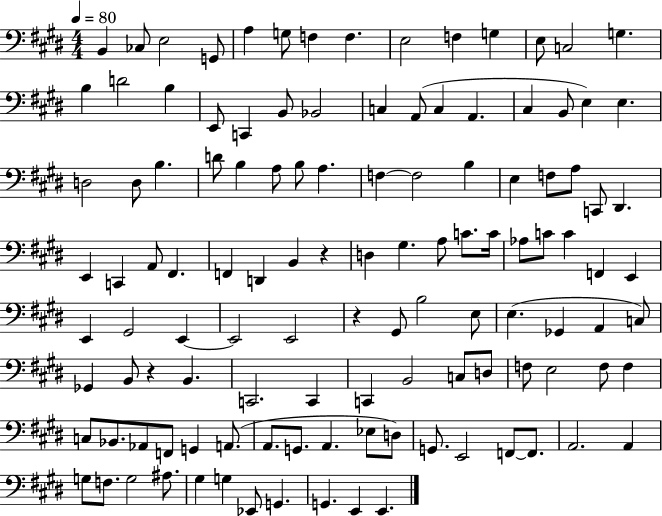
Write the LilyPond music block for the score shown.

{
  \clef bass
  \numericTimeSignature
  \time 4/4
  \key e \major
  \tempo 4 = 80
  b,4 ces8 e2 g,8 | a4 g8 f4 f4. | e2 f4 g4 | e8 c2 g4. | \break b4 d'2 b4 | e,8 c,4 b,8 bes,2 | c4 a,8( c4 a,4. | cis4 b,8 e4) e4. | \break d2 d8 b4. | d'8 b4 a8 b8 a4. | f4~ f2 b4 | e4 f8 a8 c,8 dis,4. | \break e,4 c,4 a,8 fis,4. | f,4 d,4 b,4 r4 | d4 gis4. a8 c'8. c'16 | aes8 c'8 c'4 f,4 e,4 | \break e,4 gis,2 e,4~ | e,2 e,2 | r4 gis,8 b2 e8 | e4.( ges,4 a,4 c8) | \break ges,4 b,8 r4 b,4. | c,2. c,4 | c,4 b,2 c8 d8 | f8 e2 f8 f4 | \break c8 bes,8. aes,8 f,8 g,4 a,8.( | a,8. g,8. a,4. ees8 d8) | g,8. e,2 f,8~ f,8. | a,2. a,4 | \break g8 f8. g2 ais8. | gis4 g4 ees,8 g,4. | g,4. e,4 e,4. | \bar "|."
}